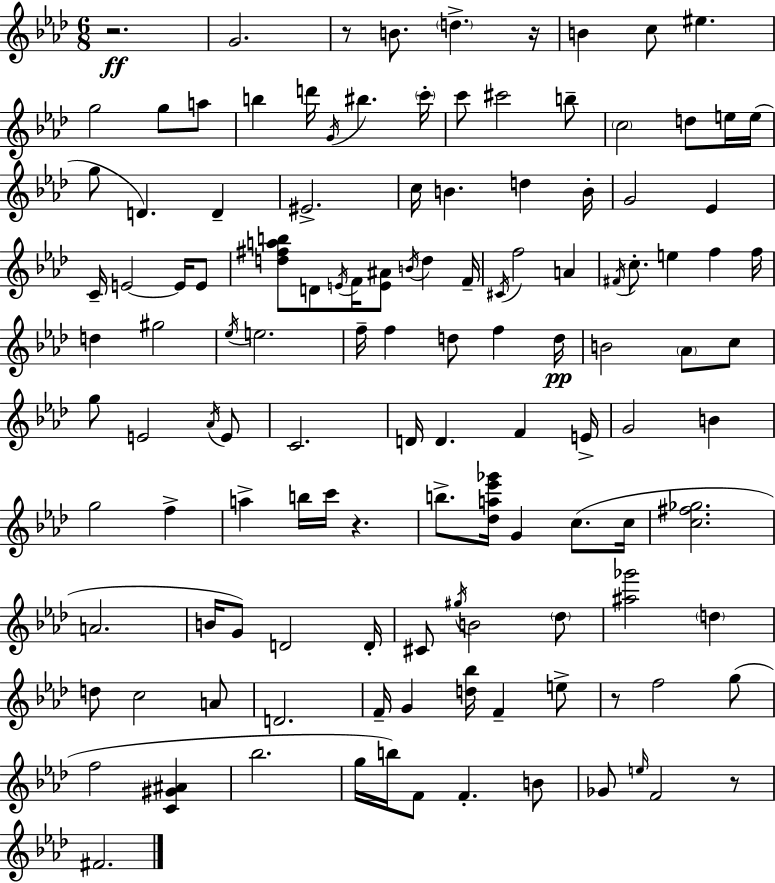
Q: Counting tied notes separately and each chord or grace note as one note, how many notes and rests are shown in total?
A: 125